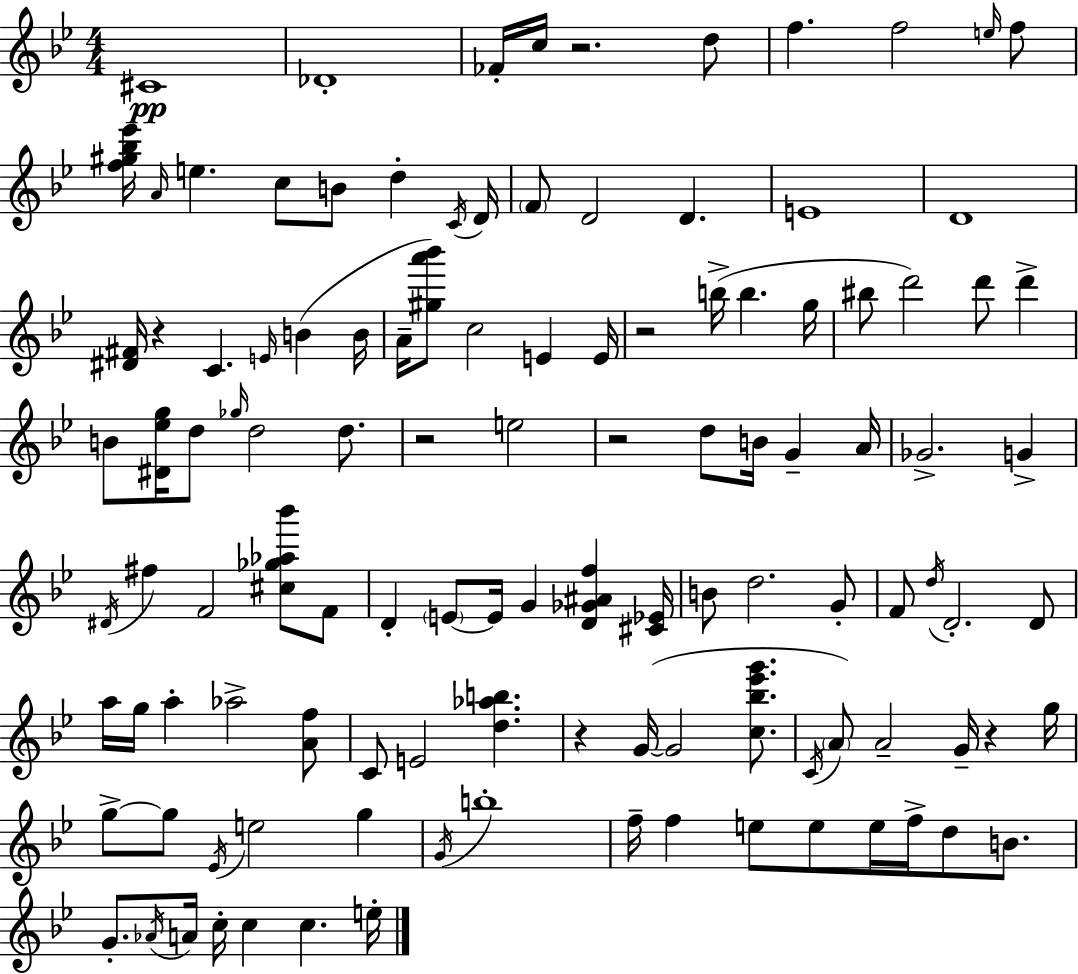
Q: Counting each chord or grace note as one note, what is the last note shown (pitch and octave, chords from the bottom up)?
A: E5